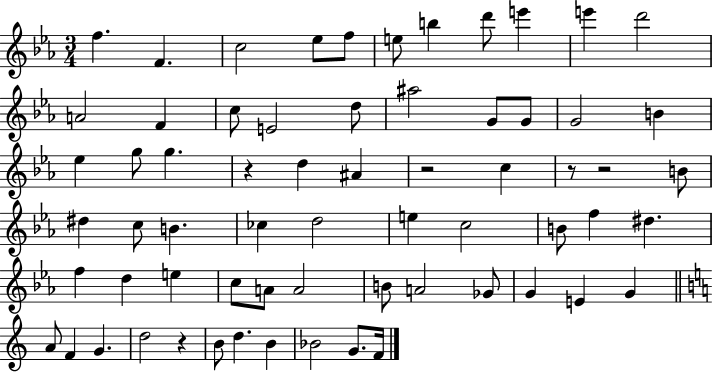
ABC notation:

X:1
T:
M:3/4
L:1/8
K:Eb
f3 F3 | c4 e f | =e =b2 d' =e'2 | =e'2 d'4 |
=A4 F2 | c =E4 d | ^a4 G G | G4 =B2 |
e2 g g3 | z2 d2 ^A2 | z4 c2 | z z4 =B |
^d2 c =B3 | _c2 d4 | =e2 c4 | =B f2 ^d3 |
f2 d2 =e2 | c =A =A4 | =B =A4 _G | G2 =E2 G2 ||
K:Am
A F2 G3 | d4 z2 | B d3 B2 | _B4 G3/2 F/2 |]